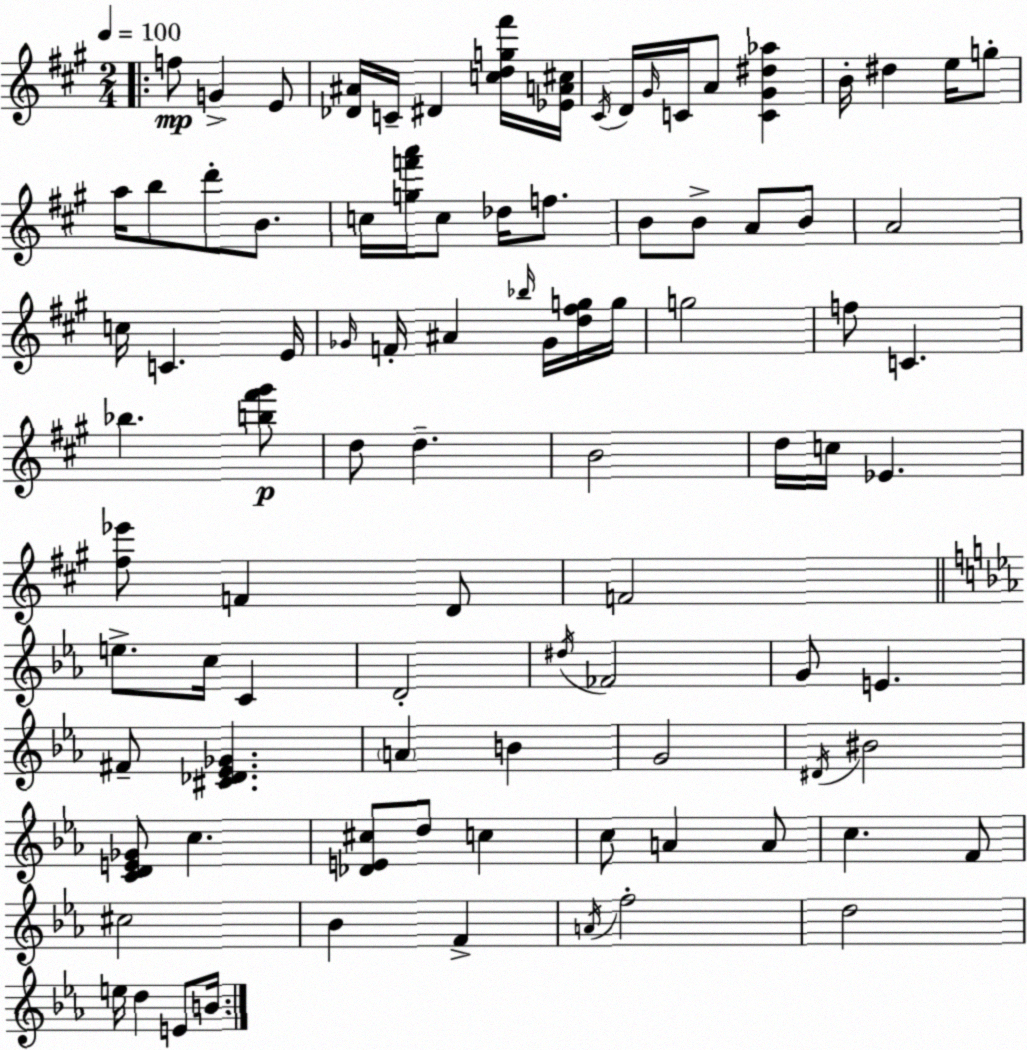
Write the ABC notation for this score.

X:1
T:
M:2/4
L:1/8
Q:1/4=100
K:A
|: !mp!=f !accent!=G2 E | [_D^A]/2 !tenuto!=C/2 ^D2 [=c=d=gf']/2 [_E=A^c]/2 | {/C/2} D/2 {G/2} =C/2 A [=CG^d_a]2 | .B/2 ^d2 e/2 .=g |
a/2 b .d' B3/2 | =c/2 [=g=f'a']/2 =c _d/2 =f3/2 | B !accent!B A B | A4 |
=c/2 =C3 E/2 | {_G/2} .=F/2 ^A2 {_b/2} _G/2 [d^f=g]/2 =g/2 | =g4 | =f =C3 |
_b3 !p![=bf'g'] | d !tenuto!d3 | B4 | d/2 =c/2 _E3 |
[f_e'] =F2 D | =F4 ||
K:Eb
!accent!=e3/2 c/2 C2 | .D4 | {/^d/2} _F4 | G =E3 |
!tenuto!^F [^C_DE_G]3 | =A2 =B2 | G4 | {/^D/2} ^B4 |
[CD=E_G] c3 | [_D=E^c] =d =c2 | c =A2 =A | c3 F |
^c4 | B2 !accent!F2 | {/=A/2} .f4 | d4 |
=e/2 d2 =E =B/2 :|